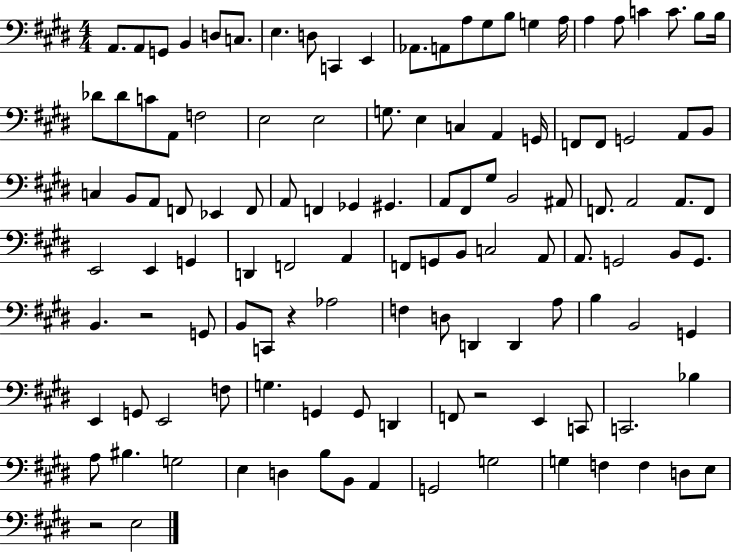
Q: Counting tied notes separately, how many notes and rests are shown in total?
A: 120